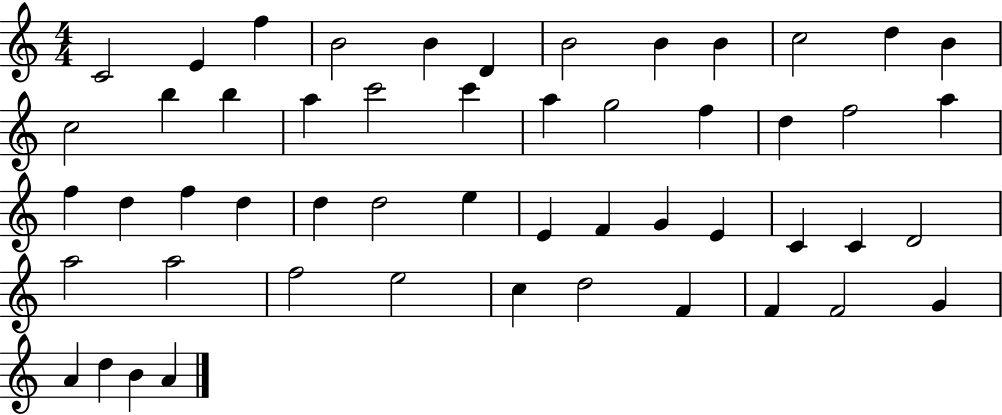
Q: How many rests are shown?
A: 0